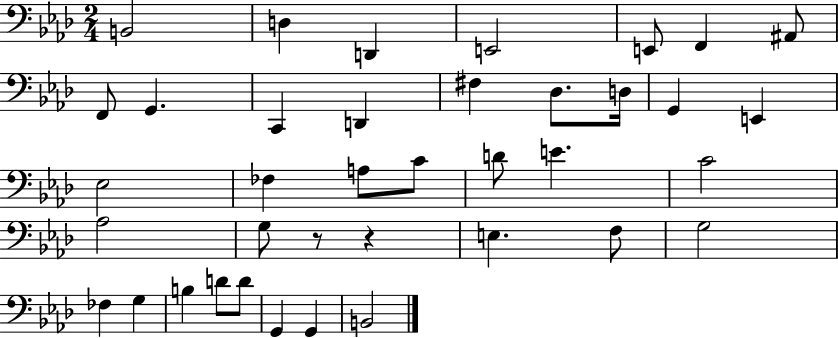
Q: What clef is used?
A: bass